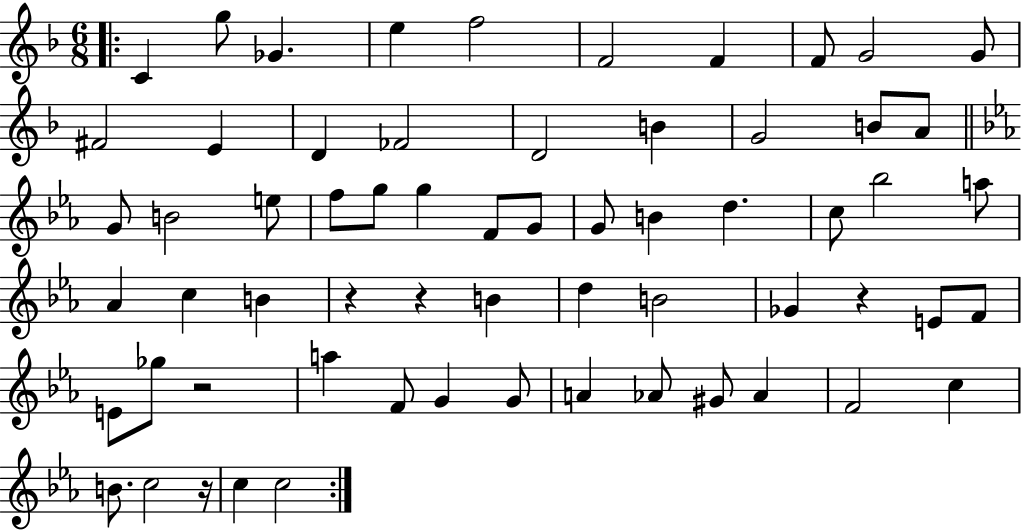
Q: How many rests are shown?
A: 5